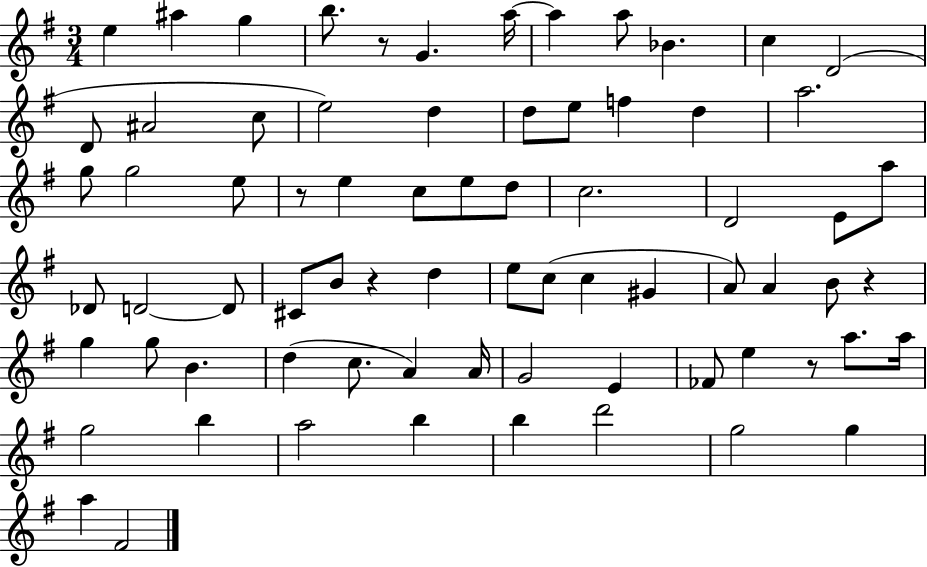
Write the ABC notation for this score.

X:1
T:
M:3/4
L:1/8
K:G
e2 ^a2 g2 | b3/2 z G3 a/2- | a2 a _B3 | c2 (D4 |
D ^A4 c | e4) d2 | d e =f2 d2 | a6 |
g g4 e | z e2 c e d | c6 | D4 E a |
_D =D4- =D | ^C B z2 d2 | e (c c2 ^G2 | A) A2 B z2 |
g2 g B3 | (d2 c3/2 A2) A/2 | G4 E2 | _F e2 z a3/2 a/2 |
g4 b2 | a4 b2 | b2 d'4 | g4 g2 |
a2 F4 |]